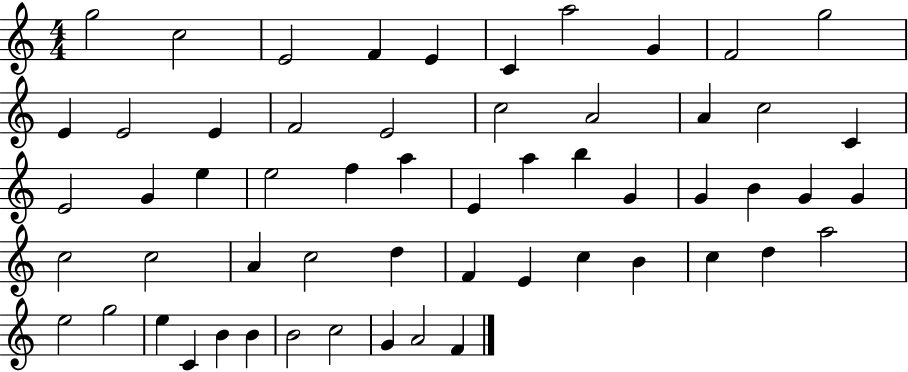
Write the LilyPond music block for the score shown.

{
  \clef treble
  \numericTimeSignature
  \time 4/4
  \key c \major
  g''2 c''2 | e'2 f'4 e'4 | c'4 a''2 g'4 | f'2 g''2 | \break e'4 e'2 e'4 | f'2 e'2 | c''2 a'2 | a'4 c''2 c'4 | \break e'2 g'4 e''4 | e''2 f''4 a''4 | e'4 a''4 b''4 g'4 | g'4 b'4 g'4 g'4 | \break c''2 c''2 | a'4 c''2 d''4 | f'4 e'4 c''4 b'4 | c''4 d''4 a''2 | \break e''2 g''2 | e''4 c'4 b'4 b'4 | b'2 c''2 | g'4 a'2 f'4 | \break \bar "|."
}